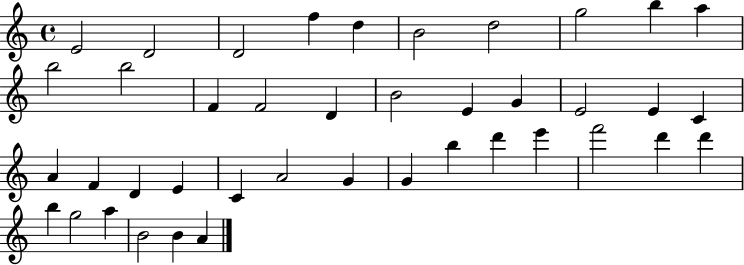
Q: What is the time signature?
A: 4/4